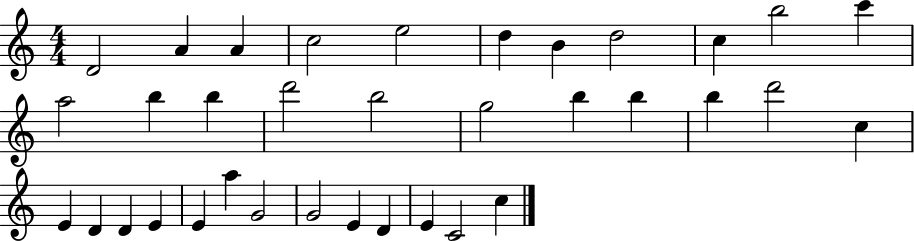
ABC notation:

X:1
T:
M:4/4
L:1/8
K:C
D4 A2 A2 | c4 e4 | d2 B2 d4 | c2 b4 c'2 |
a4 b2 b2 | d'4 b4 | g4 b2 b2 | b2 d'4 c2 |
E2 D2 D2 E2 | E2 a2 G4 | G4 E2 D2 | E2 C4 c2 |]